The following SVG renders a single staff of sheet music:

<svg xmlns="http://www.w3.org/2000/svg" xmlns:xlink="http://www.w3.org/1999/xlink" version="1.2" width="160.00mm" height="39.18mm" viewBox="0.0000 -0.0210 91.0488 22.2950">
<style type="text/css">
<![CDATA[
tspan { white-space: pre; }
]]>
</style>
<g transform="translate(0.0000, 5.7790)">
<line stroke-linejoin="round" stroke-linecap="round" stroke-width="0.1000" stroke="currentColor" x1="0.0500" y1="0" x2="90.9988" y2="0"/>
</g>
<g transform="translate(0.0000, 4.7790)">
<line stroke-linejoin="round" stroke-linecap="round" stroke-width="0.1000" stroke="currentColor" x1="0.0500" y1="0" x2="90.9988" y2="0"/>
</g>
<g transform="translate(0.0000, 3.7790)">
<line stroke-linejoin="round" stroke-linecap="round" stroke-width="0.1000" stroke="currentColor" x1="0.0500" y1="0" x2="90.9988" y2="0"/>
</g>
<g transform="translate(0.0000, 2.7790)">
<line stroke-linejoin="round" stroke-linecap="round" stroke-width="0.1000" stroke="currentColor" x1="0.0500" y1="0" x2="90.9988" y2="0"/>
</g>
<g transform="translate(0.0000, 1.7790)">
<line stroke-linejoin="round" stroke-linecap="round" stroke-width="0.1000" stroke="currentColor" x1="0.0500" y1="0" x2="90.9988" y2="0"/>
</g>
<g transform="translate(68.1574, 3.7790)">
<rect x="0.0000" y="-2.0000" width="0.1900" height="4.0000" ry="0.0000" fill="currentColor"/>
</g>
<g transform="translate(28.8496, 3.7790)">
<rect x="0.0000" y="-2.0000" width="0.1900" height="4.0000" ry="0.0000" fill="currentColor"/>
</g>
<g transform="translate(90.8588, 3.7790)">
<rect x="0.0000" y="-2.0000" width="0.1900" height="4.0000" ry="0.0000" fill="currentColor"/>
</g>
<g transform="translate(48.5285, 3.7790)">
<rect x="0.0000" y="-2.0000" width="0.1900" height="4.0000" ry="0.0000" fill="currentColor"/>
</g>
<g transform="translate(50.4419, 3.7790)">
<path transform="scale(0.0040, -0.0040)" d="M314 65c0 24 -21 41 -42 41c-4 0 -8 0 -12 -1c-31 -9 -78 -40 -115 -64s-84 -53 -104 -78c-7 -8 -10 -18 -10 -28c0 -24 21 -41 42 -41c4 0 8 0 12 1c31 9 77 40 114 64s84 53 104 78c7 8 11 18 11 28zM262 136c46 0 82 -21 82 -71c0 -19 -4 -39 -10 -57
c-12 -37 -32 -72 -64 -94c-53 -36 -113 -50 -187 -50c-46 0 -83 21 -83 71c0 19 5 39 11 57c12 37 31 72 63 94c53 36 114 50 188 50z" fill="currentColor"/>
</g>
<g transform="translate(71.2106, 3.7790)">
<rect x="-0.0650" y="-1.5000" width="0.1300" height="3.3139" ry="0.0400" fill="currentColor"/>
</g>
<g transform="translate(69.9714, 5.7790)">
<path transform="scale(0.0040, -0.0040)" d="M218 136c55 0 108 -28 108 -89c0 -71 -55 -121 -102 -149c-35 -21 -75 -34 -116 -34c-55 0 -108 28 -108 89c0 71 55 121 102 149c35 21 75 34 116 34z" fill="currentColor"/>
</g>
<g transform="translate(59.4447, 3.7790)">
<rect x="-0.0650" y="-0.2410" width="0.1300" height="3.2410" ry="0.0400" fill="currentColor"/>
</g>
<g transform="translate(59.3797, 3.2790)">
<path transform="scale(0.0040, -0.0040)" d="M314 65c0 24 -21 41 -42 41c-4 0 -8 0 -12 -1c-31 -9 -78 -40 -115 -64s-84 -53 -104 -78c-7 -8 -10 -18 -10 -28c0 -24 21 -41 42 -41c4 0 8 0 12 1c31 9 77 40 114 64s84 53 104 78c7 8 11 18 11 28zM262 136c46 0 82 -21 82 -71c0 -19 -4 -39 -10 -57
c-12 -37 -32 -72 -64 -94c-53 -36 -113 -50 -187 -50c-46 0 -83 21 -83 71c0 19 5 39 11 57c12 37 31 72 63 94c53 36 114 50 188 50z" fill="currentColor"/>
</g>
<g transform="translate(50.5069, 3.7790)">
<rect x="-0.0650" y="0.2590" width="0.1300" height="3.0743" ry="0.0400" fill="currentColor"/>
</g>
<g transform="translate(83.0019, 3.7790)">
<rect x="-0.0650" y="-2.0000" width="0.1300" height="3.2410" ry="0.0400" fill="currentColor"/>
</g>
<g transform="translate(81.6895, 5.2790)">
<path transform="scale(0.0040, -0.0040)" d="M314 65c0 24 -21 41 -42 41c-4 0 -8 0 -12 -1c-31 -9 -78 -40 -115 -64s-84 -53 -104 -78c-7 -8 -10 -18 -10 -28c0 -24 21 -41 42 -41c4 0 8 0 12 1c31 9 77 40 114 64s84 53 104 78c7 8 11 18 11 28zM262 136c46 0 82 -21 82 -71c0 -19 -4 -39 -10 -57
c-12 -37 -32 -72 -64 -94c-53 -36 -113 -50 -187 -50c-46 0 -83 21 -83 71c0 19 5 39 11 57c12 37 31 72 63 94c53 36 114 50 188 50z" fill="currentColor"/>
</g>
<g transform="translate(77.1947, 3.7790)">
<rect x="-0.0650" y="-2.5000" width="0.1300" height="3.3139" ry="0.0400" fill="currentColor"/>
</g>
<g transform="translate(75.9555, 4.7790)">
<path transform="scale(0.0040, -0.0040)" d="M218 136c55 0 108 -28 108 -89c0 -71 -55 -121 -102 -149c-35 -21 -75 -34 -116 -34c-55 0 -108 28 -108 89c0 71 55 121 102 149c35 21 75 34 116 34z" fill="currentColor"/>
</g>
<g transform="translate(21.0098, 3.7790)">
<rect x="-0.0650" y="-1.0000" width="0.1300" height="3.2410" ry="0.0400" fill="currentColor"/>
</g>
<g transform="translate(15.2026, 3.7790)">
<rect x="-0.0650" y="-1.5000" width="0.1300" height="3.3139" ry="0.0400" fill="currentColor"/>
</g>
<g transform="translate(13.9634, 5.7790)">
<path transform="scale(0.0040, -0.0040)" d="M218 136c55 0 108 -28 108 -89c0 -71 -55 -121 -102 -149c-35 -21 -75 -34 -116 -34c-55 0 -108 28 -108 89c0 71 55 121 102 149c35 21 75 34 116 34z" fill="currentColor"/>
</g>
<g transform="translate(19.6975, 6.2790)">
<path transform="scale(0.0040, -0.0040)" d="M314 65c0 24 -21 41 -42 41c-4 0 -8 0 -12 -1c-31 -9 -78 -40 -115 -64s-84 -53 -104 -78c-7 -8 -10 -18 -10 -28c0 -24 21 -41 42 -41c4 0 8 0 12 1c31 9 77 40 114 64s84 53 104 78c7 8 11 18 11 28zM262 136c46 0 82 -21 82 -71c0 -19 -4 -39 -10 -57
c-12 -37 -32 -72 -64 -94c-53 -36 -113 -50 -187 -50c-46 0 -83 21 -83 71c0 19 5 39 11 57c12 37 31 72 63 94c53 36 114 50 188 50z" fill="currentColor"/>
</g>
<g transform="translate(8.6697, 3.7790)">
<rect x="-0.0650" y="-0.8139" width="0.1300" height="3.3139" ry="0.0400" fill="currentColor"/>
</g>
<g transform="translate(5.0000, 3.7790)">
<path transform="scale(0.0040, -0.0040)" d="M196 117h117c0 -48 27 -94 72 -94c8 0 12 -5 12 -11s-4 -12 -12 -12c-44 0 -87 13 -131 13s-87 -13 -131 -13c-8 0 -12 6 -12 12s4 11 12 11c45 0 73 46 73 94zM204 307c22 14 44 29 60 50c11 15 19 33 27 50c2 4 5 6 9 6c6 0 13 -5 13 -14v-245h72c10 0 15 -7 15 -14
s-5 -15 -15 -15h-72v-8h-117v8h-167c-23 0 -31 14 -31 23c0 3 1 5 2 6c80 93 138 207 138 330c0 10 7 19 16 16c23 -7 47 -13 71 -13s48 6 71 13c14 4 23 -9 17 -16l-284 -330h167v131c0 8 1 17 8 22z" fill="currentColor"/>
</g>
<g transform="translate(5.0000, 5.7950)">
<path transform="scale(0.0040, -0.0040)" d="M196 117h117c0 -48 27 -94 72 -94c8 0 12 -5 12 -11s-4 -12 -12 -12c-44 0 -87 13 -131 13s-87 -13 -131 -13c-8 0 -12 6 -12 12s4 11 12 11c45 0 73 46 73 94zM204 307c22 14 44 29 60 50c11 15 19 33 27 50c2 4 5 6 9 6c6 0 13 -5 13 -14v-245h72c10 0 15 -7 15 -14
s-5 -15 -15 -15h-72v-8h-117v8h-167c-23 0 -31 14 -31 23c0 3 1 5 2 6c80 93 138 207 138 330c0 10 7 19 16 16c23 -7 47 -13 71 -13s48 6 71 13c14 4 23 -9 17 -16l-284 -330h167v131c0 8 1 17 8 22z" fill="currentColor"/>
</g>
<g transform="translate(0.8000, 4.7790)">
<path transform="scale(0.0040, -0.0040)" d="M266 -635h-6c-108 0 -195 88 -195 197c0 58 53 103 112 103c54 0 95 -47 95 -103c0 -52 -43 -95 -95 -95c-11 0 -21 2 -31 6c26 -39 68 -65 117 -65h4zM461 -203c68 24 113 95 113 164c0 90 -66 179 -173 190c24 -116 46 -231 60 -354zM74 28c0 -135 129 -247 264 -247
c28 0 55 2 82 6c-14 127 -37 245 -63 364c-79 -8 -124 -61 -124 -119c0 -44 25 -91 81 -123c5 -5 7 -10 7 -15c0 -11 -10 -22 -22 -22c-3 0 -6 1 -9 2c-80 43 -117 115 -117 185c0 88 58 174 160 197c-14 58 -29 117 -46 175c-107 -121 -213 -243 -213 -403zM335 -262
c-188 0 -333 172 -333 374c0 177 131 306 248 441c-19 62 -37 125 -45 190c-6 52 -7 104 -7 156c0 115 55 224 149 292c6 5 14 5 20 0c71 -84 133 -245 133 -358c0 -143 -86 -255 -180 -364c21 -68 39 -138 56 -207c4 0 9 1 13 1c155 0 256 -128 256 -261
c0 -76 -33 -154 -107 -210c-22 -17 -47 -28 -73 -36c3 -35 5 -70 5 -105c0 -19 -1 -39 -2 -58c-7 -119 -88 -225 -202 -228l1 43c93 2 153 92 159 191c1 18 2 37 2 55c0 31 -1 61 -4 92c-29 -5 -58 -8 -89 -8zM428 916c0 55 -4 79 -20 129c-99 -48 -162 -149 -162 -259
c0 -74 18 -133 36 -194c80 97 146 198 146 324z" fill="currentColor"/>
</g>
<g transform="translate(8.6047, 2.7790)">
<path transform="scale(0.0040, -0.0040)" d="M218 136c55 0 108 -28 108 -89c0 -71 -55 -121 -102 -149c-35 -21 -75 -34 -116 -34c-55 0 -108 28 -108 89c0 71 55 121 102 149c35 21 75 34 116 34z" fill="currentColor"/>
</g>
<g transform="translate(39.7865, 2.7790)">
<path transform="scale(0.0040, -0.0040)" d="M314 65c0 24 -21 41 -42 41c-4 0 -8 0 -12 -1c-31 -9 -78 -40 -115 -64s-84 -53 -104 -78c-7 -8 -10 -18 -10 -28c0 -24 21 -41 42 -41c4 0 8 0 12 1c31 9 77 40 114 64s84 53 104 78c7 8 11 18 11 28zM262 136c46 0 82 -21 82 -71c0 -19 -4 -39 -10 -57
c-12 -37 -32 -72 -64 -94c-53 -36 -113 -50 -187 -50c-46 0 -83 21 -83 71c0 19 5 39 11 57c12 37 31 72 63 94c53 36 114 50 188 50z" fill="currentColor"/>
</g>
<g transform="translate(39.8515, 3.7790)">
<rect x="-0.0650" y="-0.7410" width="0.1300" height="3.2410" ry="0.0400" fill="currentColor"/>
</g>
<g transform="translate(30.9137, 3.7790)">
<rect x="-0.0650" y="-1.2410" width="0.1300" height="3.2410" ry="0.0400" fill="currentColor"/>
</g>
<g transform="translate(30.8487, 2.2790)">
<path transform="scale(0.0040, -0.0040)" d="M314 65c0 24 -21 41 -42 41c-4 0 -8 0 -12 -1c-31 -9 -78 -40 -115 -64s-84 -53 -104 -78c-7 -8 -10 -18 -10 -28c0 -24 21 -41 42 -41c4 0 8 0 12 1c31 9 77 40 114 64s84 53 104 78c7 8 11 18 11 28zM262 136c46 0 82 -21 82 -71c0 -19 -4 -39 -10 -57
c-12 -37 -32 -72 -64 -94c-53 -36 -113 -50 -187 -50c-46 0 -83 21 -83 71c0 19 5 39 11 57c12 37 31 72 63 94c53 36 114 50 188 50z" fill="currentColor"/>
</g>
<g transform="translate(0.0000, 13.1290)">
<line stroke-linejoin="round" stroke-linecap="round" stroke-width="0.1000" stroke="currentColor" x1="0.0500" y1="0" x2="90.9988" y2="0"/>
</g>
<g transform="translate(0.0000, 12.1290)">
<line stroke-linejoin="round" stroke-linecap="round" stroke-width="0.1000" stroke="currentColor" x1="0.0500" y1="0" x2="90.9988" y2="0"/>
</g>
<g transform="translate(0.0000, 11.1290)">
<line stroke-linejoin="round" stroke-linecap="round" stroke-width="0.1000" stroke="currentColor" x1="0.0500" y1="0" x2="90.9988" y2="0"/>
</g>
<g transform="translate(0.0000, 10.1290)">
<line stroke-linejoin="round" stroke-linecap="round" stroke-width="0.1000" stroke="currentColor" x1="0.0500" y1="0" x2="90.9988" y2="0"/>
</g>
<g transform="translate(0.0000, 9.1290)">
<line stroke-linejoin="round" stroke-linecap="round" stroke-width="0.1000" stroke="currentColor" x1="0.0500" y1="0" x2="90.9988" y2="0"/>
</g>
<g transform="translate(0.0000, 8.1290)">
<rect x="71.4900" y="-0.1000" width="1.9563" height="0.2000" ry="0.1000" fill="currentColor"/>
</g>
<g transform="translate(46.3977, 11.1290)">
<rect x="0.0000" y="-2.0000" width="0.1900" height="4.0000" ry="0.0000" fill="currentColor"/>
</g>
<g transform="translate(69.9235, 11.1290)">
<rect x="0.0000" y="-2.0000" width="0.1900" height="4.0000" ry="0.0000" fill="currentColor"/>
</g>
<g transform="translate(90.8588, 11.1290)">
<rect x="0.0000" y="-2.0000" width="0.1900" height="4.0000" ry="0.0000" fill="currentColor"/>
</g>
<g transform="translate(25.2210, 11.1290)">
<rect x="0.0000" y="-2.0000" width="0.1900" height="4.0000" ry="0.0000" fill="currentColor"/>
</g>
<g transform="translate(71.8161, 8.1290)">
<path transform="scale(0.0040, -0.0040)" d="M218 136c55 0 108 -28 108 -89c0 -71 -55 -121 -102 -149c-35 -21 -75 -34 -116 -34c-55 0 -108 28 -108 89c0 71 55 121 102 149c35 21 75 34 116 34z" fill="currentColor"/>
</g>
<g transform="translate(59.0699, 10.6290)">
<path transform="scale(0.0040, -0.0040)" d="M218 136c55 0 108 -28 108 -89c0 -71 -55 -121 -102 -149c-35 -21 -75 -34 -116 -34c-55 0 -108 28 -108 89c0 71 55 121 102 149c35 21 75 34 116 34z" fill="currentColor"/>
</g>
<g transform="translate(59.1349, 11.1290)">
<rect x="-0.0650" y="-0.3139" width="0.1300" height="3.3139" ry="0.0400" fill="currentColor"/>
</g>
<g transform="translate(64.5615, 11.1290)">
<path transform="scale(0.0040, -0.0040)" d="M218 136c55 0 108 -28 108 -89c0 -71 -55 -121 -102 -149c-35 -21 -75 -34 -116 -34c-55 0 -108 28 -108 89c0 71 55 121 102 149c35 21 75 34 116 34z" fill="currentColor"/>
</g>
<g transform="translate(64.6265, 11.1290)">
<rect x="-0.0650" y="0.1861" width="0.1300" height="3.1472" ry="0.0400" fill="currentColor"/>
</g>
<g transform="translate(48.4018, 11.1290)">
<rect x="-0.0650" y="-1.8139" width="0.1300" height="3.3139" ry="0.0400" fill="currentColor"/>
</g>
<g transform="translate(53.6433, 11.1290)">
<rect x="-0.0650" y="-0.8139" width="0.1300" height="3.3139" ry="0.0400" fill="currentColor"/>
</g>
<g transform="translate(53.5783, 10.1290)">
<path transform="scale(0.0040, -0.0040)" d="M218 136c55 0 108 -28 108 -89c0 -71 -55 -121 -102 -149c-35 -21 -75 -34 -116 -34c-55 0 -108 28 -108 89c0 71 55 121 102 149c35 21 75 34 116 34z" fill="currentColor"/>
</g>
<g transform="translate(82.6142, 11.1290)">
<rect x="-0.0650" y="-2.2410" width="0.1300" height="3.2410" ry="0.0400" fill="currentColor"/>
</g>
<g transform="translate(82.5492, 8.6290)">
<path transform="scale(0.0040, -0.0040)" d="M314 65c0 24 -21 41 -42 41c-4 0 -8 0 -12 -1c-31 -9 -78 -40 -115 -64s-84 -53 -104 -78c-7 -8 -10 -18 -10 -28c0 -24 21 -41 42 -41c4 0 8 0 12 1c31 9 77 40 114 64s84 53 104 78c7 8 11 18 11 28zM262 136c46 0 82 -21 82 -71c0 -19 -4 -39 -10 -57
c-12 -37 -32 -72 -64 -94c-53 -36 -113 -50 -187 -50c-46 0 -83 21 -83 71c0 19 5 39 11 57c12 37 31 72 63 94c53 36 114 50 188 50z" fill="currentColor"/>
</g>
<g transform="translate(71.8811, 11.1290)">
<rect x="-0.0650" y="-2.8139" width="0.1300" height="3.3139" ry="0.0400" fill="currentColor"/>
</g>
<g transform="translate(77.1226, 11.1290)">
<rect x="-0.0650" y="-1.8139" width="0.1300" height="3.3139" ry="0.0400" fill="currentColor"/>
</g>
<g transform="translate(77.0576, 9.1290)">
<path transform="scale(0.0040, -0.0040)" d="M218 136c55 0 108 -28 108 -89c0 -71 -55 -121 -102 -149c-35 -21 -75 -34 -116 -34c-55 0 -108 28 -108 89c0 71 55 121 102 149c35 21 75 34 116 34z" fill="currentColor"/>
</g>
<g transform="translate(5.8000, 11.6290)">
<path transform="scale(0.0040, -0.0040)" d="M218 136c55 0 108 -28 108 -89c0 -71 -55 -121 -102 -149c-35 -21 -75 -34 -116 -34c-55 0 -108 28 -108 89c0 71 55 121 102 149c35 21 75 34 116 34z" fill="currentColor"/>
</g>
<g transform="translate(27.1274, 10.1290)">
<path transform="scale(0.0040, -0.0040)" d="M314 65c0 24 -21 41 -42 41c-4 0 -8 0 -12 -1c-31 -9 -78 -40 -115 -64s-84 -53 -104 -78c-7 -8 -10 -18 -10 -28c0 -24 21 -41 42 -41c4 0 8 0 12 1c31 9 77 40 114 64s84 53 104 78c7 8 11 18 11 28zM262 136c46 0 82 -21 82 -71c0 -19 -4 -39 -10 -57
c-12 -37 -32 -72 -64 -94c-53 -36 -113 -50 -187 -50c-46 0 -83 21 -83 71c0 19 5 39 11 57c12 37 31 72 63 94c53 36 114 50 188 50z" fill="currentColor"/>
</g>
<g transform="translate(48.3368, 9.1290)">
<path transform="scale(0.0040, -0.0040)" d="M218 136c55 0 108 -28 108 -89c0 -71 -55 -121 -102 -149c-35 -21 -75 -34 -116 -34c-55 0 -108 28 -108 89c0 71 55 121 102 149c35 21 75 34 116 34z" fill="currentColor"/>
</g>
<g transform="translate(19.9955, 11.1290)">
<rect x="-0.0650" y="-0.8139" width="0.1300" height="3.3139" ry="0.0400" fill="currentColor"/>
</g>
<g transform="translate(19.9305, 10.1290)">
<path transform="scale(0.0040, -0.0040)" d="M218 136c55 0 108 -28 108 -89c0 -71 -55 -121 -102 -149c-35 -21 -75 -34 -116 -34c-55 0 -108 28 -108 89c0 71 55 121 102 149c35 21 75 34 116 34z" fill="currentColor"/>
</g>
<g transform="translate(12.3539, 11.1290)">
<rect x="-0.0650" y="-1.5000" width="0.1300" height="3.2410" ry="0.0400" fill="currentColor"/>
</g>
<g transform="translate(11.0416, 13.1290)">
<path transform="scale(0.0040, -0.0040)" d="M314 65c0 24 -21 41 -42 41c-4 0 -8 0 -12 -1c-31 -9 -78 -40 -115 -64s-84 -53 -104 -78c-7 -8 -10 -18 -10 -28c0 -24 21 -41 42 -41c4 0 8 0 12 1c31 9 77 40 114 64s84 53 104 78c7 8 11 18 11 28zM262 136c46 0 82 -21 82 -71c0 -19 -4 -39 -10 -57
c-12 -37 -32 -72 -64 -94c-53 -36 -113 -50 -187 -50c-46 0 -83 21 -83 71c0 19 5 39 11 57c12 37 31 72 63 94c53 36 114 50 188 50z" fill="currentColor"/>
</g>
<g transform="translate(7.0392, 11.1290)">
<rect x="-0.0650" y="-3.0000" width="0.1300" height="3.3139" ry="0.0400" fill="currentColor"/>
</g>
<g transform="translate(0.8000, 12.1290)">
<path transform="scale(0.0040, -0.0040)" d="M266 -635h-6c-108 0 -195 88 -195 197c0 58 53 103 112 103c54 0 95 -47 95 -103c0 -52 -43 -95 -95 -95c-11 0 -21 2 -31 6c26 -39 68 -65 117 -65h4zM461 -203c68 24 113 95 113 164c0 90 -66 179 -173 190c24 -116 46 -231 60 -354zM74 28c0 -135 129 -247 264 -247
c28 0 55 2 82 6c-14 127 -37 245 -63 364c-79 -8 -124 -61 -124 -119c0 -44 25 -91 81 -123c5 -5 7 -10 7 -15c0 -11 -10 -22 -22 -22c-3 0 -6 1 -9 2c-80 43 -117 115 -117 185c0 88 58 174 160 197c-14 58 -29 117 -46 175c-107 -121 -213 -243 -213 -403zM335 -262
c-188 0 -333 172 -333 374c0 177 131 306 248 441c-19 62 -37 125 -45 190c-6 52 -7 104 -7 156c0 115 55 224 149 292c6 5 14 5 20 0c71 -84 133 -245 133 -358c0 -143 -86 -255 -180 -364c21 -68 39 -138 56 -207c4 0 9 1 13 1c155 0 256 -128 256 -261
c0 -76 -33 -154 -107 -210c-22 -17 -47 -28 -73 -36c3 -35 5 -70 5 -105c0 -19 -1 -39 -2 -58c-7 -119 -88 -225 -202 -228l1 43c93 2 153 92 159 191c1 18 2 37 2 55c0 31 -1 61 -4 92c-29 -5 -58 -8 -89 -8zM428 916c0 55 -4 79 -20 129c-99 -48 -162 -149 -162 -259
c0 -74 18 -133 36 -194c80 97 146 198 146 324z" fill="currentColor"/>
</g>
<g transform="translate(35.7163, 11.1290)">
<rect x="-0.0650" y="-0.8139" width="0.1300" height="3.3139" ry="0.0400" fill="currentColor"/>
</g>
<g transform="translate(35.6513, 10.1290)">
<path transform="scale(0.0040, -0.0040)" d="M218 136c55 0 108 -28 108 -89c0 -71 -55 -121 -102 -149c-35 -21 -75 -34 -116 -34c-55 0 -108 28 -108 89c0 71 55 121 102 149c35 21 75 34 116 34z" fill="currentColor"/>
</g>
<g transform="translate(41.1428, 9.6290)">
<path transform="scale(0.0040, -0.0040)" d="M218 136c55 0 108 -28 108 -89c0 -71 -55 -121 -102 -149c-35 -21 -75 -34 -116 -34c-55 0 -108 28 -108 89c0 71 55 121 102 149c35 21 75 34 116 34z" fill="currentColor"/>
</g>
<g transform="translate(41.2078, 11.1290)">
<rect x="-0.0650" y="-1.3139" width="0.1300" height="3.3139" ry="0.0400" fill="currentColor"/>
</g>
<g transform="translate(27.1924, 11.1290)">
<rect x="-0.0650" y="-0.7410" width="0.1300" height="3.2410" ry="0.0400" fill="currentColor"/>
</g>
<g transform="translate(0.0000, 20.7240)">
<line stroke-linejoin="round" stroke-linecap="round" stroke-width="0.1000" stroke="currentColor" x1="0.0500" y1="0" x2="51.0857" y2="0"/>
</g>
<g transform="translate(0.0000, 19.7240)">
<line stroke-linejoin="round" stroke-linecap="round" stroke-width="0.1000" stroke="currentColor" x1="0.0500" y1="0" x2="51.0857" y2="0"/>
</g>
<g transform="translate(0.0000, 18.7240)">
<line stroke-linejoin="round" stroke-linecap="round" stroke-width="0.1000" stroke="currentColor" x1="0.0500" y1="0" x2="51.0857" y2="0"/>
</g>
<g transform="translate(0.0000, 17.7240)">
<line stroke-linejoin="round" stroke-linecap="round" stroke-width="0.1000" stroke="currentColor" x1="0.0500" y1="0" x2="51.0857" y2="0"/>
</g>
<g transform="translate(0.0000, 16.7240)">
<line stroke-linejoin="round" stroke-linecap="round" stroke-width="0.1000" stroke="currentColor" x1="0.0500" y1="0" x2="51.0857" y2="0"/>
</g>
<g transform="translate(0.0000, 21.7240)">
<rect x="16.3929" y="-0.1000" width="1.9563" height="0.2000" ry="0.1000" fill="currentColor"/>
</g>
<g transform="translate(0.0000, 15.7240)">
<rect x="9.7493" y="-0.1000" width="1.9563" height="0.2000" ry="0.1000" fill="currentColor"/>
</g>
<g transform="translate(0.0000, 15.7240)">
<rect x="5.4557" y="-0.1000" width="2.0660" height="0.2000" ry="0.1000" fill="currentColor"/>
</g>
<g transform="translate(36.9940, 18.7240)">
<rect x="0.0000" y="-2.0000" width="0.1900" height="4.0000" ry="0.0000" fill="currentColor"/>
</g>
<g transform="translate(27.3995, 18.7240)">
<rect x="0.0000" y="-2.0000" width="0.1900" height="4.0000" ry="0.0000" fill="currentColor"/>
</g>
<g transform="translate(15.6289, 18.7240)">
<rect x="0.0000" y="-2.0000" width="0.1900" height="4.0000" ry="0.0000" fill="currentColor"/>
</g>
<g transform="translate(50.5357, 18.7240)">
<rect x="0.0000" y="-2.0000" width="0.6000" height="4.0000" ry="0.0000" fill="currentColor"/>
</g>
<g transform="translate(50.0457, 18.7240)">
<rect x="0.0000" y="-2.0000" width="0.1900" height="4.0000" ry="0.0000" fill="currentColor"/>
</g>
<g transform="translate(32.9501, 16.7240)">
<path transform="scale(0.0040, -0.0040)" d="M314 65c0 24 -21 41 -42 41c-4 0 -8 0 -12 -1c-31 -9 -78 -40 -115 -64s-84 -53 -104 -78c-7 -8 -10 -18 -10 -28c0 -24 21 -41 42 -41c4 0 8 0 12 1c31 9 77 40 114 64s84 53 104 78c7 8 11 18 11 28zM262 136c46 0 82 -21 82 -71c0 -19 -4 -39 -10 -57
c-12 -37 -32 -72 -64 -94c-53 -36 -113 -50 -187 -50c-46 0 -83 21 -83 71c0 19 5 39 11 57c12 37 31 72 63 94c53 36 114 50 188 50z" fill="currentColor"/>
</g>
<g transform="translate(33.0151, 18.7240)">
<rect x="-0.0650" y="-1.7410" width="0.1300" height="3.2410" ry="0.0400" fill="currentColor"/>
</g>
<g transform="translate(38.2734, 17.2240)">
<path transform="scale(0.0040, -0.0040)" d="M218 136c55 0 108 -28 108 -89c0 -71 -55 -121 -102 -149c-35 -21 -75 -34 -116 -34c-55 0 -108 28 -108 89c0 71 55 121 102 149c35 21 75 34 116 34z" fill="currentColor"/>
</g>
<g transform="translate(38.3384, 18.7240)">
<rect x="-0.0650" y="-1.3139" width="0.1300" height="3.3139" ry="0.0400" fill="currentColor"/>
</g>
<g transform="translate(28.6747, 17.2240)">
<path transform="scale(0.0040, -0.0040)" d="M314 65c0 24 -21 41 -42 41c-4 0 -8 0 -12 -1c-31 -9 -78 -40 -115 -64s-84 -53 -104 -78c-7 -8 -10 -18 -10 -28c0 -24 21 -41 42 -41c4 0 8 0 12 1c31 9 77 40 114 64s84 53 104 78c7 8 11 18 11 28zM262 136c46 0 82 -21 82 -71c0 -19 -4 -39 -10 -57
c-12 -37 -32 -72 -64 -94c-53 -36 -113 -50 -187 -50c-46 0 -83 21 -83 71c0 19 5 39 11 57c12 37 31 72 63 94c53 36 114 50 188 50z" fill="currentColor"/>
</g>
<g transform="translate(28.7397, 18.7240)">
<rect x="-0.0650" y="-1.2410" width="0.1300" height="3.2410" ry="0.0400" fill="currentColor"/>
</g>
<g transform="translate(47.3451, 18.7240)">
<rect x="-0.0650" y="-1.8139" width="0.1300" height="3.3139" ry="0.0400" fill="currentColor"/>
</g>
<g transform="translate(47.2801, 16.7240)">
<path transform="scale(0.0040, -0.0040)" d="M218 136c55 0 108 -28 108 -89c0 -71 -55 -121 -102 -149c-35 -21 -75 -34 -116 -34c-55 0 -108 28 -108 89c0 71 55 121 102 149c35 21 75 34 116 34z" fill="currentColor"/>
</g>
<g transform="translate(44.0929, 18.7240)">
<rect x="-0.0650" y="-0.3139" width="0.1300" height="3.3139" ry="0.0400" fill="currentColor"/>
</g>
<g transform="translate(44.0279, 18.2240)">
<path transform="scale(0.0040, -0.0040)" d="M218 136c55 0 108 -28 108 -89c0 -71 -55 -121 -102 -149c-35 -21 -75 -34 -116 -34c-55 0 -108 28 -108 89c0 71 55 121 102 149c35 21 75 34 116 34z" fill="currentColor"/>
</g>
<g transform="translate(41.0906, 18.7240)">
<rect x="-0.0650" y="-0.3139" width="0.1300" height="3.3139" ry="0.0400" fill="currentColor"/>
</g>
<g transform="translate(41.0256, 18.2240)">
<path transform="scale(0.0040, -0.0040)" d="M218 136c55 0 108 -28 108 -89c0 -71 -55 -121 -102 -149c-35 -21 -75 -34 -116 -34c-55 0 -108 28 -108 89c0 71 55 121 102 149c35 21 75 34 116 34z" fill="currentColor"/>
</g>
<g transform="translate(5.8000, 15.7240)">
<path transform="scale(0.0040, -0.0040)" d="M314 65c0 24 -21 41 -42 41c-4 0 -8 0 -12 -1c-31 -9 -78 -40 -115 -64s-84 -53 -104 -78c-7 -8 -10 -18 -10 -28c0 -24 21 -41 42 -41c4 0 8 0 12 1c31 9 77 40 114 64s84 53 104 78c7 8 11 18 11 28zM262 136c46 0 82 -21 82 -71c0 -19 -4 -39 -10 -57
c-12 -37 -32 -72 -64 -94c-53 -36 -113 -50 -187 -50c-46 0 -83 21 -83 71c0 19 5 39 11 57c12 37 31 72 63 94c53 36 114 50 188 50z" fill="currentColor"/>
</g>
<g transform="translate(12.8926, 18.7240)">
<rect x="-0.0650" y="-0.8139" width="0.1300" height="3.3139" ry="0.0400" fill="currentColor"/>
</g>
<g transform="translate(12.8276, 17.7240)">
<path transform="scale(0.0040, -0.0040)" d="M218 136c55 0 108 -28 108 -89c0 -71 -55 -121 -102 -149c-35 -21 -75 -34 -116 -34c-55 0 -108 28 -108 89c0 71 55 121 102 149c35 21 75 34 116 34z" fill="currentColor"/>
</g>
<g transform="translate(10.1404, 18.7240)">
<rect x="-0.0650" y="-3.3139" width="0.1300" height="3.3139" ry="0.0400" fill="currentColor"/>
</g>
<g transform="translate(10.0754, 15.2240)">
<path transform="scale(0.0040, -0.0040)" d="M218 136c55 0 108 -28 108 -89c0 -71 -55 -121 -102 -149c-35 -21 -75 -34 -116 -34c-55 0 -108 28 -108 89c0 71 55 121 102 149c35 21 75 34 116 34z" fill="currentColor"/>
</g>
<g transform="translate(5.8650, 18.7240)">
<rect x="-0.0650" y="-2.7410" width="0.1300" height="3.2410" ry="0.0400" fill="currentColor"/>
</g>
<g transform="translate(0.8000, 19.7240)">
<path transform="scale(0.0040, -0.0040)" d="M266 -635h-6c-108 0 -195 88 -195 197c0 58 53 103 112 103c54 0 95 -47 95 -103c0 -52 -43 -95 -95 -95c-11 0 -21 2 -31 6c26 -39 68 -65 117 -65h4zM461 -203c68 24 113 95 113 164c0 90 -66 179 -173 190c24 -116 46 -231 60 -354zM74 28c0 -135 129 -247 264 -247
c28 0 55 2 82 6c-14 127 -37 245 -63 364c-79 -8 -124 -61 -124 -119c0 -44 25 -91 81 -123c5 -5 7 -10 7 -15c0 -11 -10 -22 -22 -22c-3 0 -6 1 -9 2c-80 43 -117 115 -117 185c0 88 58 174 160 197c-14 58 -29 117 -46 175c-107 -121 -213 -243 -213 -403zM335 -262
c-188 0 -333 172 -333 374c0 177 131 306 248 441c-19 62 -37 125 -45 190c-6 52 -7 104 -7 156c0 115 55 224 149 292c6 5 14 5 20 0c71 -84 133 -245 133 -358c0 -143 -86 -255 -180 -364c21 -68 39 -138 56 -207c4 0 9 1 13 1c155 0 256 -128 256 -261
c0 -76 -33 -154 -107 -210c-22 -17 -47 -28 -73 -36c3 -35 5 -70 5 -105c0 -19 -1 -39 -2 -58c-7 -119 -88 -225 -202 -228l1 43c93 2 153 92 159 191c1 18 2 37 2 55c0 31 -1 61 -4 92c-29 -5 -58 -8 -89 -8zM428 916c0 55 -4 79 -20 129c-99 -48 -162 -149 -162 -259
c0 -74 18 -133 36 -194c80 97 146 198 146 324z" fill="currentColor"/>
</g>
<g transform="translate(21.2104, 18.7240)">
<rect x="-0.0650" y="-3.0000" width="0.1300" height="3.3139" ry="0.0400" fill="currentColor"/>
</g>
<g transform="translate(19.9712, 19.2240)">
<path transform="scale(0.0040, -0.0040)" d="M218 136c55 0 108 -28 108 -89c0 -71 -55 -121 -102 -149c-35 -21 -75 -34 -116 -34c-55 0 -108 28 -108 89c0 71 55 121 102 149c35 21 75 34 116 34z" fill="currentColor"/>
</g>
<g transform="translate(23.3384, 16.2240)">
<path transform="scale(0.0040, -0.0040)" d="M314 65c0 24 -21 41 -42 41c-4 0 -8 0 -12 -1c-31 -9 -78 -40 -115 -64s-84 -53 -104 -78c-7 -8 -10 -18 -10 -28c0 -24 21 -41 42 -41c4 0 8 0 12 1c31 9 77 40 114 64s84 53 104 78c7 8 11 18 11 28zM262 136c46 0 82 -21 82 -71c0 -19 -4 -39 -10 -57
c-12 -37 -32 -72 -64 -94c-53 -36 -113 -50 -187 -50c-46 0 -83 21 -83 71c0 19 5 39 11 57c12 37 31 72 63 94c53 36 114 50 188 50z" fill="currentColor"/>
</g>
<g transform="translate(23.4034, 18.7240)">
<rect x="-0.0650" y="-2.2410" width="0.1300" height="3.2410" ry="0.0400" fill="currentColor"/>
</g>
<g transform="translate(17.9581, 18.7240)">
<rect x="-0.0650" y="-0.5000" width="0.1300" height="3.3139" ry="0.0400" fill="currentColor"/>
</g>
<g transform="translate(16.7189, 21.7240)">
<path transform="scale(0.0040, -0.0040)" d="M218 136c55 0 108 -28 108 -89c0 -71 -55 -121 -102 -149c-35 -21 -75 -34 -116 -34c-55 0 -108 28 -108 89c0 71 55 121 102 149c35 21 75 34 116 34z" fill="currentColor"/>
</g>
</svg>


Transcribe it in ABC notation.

X:1
T:
M:4/4
L:1/8
K:C
d2 E2 D4 | e4 d4 | B4 c4 | E2 G2 F4 |
A2 E4 d2 | d4 d2 e2 | f2 d2 c2 B2 | a2 f2 g4 |
a4 b2 d2 | C2 A2 g4 | e4 f4 | e2 c2 c2 f2 |]